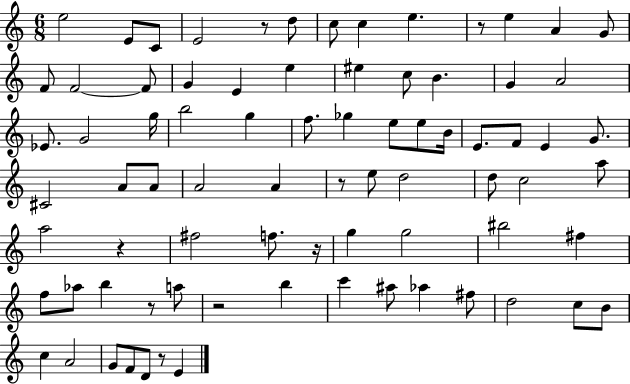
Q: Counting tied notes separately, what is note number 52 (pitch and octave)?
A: B#5